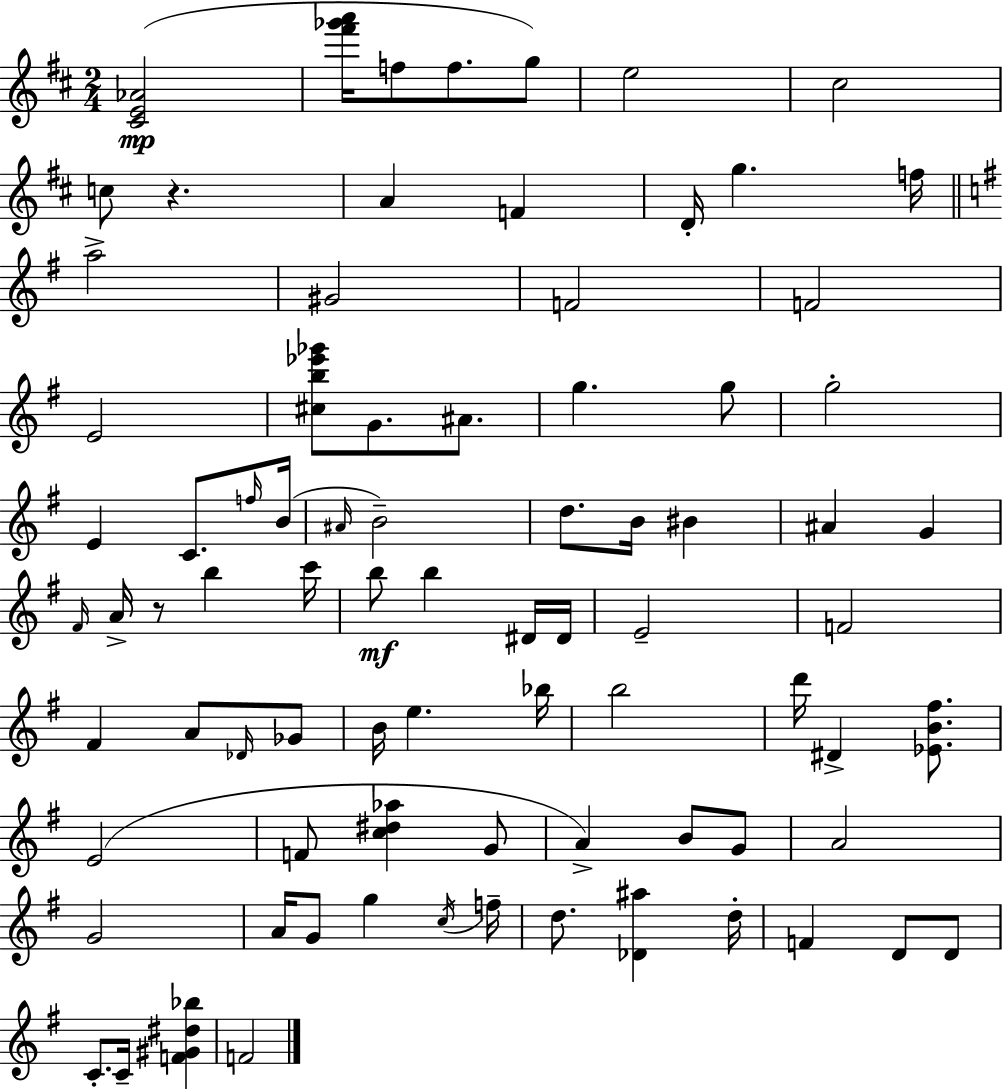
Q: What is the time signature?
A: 2/4